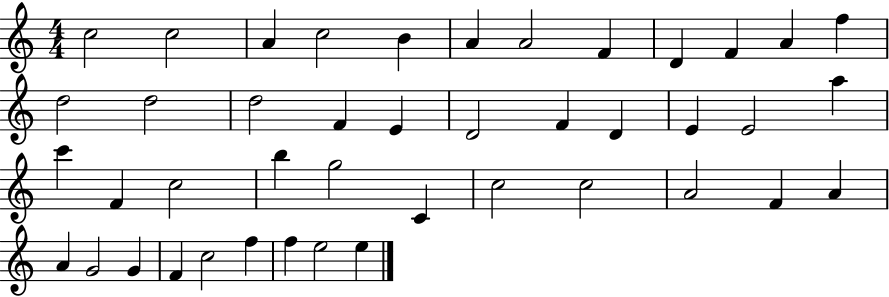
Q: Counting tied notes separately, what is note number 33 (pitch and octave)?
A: F4